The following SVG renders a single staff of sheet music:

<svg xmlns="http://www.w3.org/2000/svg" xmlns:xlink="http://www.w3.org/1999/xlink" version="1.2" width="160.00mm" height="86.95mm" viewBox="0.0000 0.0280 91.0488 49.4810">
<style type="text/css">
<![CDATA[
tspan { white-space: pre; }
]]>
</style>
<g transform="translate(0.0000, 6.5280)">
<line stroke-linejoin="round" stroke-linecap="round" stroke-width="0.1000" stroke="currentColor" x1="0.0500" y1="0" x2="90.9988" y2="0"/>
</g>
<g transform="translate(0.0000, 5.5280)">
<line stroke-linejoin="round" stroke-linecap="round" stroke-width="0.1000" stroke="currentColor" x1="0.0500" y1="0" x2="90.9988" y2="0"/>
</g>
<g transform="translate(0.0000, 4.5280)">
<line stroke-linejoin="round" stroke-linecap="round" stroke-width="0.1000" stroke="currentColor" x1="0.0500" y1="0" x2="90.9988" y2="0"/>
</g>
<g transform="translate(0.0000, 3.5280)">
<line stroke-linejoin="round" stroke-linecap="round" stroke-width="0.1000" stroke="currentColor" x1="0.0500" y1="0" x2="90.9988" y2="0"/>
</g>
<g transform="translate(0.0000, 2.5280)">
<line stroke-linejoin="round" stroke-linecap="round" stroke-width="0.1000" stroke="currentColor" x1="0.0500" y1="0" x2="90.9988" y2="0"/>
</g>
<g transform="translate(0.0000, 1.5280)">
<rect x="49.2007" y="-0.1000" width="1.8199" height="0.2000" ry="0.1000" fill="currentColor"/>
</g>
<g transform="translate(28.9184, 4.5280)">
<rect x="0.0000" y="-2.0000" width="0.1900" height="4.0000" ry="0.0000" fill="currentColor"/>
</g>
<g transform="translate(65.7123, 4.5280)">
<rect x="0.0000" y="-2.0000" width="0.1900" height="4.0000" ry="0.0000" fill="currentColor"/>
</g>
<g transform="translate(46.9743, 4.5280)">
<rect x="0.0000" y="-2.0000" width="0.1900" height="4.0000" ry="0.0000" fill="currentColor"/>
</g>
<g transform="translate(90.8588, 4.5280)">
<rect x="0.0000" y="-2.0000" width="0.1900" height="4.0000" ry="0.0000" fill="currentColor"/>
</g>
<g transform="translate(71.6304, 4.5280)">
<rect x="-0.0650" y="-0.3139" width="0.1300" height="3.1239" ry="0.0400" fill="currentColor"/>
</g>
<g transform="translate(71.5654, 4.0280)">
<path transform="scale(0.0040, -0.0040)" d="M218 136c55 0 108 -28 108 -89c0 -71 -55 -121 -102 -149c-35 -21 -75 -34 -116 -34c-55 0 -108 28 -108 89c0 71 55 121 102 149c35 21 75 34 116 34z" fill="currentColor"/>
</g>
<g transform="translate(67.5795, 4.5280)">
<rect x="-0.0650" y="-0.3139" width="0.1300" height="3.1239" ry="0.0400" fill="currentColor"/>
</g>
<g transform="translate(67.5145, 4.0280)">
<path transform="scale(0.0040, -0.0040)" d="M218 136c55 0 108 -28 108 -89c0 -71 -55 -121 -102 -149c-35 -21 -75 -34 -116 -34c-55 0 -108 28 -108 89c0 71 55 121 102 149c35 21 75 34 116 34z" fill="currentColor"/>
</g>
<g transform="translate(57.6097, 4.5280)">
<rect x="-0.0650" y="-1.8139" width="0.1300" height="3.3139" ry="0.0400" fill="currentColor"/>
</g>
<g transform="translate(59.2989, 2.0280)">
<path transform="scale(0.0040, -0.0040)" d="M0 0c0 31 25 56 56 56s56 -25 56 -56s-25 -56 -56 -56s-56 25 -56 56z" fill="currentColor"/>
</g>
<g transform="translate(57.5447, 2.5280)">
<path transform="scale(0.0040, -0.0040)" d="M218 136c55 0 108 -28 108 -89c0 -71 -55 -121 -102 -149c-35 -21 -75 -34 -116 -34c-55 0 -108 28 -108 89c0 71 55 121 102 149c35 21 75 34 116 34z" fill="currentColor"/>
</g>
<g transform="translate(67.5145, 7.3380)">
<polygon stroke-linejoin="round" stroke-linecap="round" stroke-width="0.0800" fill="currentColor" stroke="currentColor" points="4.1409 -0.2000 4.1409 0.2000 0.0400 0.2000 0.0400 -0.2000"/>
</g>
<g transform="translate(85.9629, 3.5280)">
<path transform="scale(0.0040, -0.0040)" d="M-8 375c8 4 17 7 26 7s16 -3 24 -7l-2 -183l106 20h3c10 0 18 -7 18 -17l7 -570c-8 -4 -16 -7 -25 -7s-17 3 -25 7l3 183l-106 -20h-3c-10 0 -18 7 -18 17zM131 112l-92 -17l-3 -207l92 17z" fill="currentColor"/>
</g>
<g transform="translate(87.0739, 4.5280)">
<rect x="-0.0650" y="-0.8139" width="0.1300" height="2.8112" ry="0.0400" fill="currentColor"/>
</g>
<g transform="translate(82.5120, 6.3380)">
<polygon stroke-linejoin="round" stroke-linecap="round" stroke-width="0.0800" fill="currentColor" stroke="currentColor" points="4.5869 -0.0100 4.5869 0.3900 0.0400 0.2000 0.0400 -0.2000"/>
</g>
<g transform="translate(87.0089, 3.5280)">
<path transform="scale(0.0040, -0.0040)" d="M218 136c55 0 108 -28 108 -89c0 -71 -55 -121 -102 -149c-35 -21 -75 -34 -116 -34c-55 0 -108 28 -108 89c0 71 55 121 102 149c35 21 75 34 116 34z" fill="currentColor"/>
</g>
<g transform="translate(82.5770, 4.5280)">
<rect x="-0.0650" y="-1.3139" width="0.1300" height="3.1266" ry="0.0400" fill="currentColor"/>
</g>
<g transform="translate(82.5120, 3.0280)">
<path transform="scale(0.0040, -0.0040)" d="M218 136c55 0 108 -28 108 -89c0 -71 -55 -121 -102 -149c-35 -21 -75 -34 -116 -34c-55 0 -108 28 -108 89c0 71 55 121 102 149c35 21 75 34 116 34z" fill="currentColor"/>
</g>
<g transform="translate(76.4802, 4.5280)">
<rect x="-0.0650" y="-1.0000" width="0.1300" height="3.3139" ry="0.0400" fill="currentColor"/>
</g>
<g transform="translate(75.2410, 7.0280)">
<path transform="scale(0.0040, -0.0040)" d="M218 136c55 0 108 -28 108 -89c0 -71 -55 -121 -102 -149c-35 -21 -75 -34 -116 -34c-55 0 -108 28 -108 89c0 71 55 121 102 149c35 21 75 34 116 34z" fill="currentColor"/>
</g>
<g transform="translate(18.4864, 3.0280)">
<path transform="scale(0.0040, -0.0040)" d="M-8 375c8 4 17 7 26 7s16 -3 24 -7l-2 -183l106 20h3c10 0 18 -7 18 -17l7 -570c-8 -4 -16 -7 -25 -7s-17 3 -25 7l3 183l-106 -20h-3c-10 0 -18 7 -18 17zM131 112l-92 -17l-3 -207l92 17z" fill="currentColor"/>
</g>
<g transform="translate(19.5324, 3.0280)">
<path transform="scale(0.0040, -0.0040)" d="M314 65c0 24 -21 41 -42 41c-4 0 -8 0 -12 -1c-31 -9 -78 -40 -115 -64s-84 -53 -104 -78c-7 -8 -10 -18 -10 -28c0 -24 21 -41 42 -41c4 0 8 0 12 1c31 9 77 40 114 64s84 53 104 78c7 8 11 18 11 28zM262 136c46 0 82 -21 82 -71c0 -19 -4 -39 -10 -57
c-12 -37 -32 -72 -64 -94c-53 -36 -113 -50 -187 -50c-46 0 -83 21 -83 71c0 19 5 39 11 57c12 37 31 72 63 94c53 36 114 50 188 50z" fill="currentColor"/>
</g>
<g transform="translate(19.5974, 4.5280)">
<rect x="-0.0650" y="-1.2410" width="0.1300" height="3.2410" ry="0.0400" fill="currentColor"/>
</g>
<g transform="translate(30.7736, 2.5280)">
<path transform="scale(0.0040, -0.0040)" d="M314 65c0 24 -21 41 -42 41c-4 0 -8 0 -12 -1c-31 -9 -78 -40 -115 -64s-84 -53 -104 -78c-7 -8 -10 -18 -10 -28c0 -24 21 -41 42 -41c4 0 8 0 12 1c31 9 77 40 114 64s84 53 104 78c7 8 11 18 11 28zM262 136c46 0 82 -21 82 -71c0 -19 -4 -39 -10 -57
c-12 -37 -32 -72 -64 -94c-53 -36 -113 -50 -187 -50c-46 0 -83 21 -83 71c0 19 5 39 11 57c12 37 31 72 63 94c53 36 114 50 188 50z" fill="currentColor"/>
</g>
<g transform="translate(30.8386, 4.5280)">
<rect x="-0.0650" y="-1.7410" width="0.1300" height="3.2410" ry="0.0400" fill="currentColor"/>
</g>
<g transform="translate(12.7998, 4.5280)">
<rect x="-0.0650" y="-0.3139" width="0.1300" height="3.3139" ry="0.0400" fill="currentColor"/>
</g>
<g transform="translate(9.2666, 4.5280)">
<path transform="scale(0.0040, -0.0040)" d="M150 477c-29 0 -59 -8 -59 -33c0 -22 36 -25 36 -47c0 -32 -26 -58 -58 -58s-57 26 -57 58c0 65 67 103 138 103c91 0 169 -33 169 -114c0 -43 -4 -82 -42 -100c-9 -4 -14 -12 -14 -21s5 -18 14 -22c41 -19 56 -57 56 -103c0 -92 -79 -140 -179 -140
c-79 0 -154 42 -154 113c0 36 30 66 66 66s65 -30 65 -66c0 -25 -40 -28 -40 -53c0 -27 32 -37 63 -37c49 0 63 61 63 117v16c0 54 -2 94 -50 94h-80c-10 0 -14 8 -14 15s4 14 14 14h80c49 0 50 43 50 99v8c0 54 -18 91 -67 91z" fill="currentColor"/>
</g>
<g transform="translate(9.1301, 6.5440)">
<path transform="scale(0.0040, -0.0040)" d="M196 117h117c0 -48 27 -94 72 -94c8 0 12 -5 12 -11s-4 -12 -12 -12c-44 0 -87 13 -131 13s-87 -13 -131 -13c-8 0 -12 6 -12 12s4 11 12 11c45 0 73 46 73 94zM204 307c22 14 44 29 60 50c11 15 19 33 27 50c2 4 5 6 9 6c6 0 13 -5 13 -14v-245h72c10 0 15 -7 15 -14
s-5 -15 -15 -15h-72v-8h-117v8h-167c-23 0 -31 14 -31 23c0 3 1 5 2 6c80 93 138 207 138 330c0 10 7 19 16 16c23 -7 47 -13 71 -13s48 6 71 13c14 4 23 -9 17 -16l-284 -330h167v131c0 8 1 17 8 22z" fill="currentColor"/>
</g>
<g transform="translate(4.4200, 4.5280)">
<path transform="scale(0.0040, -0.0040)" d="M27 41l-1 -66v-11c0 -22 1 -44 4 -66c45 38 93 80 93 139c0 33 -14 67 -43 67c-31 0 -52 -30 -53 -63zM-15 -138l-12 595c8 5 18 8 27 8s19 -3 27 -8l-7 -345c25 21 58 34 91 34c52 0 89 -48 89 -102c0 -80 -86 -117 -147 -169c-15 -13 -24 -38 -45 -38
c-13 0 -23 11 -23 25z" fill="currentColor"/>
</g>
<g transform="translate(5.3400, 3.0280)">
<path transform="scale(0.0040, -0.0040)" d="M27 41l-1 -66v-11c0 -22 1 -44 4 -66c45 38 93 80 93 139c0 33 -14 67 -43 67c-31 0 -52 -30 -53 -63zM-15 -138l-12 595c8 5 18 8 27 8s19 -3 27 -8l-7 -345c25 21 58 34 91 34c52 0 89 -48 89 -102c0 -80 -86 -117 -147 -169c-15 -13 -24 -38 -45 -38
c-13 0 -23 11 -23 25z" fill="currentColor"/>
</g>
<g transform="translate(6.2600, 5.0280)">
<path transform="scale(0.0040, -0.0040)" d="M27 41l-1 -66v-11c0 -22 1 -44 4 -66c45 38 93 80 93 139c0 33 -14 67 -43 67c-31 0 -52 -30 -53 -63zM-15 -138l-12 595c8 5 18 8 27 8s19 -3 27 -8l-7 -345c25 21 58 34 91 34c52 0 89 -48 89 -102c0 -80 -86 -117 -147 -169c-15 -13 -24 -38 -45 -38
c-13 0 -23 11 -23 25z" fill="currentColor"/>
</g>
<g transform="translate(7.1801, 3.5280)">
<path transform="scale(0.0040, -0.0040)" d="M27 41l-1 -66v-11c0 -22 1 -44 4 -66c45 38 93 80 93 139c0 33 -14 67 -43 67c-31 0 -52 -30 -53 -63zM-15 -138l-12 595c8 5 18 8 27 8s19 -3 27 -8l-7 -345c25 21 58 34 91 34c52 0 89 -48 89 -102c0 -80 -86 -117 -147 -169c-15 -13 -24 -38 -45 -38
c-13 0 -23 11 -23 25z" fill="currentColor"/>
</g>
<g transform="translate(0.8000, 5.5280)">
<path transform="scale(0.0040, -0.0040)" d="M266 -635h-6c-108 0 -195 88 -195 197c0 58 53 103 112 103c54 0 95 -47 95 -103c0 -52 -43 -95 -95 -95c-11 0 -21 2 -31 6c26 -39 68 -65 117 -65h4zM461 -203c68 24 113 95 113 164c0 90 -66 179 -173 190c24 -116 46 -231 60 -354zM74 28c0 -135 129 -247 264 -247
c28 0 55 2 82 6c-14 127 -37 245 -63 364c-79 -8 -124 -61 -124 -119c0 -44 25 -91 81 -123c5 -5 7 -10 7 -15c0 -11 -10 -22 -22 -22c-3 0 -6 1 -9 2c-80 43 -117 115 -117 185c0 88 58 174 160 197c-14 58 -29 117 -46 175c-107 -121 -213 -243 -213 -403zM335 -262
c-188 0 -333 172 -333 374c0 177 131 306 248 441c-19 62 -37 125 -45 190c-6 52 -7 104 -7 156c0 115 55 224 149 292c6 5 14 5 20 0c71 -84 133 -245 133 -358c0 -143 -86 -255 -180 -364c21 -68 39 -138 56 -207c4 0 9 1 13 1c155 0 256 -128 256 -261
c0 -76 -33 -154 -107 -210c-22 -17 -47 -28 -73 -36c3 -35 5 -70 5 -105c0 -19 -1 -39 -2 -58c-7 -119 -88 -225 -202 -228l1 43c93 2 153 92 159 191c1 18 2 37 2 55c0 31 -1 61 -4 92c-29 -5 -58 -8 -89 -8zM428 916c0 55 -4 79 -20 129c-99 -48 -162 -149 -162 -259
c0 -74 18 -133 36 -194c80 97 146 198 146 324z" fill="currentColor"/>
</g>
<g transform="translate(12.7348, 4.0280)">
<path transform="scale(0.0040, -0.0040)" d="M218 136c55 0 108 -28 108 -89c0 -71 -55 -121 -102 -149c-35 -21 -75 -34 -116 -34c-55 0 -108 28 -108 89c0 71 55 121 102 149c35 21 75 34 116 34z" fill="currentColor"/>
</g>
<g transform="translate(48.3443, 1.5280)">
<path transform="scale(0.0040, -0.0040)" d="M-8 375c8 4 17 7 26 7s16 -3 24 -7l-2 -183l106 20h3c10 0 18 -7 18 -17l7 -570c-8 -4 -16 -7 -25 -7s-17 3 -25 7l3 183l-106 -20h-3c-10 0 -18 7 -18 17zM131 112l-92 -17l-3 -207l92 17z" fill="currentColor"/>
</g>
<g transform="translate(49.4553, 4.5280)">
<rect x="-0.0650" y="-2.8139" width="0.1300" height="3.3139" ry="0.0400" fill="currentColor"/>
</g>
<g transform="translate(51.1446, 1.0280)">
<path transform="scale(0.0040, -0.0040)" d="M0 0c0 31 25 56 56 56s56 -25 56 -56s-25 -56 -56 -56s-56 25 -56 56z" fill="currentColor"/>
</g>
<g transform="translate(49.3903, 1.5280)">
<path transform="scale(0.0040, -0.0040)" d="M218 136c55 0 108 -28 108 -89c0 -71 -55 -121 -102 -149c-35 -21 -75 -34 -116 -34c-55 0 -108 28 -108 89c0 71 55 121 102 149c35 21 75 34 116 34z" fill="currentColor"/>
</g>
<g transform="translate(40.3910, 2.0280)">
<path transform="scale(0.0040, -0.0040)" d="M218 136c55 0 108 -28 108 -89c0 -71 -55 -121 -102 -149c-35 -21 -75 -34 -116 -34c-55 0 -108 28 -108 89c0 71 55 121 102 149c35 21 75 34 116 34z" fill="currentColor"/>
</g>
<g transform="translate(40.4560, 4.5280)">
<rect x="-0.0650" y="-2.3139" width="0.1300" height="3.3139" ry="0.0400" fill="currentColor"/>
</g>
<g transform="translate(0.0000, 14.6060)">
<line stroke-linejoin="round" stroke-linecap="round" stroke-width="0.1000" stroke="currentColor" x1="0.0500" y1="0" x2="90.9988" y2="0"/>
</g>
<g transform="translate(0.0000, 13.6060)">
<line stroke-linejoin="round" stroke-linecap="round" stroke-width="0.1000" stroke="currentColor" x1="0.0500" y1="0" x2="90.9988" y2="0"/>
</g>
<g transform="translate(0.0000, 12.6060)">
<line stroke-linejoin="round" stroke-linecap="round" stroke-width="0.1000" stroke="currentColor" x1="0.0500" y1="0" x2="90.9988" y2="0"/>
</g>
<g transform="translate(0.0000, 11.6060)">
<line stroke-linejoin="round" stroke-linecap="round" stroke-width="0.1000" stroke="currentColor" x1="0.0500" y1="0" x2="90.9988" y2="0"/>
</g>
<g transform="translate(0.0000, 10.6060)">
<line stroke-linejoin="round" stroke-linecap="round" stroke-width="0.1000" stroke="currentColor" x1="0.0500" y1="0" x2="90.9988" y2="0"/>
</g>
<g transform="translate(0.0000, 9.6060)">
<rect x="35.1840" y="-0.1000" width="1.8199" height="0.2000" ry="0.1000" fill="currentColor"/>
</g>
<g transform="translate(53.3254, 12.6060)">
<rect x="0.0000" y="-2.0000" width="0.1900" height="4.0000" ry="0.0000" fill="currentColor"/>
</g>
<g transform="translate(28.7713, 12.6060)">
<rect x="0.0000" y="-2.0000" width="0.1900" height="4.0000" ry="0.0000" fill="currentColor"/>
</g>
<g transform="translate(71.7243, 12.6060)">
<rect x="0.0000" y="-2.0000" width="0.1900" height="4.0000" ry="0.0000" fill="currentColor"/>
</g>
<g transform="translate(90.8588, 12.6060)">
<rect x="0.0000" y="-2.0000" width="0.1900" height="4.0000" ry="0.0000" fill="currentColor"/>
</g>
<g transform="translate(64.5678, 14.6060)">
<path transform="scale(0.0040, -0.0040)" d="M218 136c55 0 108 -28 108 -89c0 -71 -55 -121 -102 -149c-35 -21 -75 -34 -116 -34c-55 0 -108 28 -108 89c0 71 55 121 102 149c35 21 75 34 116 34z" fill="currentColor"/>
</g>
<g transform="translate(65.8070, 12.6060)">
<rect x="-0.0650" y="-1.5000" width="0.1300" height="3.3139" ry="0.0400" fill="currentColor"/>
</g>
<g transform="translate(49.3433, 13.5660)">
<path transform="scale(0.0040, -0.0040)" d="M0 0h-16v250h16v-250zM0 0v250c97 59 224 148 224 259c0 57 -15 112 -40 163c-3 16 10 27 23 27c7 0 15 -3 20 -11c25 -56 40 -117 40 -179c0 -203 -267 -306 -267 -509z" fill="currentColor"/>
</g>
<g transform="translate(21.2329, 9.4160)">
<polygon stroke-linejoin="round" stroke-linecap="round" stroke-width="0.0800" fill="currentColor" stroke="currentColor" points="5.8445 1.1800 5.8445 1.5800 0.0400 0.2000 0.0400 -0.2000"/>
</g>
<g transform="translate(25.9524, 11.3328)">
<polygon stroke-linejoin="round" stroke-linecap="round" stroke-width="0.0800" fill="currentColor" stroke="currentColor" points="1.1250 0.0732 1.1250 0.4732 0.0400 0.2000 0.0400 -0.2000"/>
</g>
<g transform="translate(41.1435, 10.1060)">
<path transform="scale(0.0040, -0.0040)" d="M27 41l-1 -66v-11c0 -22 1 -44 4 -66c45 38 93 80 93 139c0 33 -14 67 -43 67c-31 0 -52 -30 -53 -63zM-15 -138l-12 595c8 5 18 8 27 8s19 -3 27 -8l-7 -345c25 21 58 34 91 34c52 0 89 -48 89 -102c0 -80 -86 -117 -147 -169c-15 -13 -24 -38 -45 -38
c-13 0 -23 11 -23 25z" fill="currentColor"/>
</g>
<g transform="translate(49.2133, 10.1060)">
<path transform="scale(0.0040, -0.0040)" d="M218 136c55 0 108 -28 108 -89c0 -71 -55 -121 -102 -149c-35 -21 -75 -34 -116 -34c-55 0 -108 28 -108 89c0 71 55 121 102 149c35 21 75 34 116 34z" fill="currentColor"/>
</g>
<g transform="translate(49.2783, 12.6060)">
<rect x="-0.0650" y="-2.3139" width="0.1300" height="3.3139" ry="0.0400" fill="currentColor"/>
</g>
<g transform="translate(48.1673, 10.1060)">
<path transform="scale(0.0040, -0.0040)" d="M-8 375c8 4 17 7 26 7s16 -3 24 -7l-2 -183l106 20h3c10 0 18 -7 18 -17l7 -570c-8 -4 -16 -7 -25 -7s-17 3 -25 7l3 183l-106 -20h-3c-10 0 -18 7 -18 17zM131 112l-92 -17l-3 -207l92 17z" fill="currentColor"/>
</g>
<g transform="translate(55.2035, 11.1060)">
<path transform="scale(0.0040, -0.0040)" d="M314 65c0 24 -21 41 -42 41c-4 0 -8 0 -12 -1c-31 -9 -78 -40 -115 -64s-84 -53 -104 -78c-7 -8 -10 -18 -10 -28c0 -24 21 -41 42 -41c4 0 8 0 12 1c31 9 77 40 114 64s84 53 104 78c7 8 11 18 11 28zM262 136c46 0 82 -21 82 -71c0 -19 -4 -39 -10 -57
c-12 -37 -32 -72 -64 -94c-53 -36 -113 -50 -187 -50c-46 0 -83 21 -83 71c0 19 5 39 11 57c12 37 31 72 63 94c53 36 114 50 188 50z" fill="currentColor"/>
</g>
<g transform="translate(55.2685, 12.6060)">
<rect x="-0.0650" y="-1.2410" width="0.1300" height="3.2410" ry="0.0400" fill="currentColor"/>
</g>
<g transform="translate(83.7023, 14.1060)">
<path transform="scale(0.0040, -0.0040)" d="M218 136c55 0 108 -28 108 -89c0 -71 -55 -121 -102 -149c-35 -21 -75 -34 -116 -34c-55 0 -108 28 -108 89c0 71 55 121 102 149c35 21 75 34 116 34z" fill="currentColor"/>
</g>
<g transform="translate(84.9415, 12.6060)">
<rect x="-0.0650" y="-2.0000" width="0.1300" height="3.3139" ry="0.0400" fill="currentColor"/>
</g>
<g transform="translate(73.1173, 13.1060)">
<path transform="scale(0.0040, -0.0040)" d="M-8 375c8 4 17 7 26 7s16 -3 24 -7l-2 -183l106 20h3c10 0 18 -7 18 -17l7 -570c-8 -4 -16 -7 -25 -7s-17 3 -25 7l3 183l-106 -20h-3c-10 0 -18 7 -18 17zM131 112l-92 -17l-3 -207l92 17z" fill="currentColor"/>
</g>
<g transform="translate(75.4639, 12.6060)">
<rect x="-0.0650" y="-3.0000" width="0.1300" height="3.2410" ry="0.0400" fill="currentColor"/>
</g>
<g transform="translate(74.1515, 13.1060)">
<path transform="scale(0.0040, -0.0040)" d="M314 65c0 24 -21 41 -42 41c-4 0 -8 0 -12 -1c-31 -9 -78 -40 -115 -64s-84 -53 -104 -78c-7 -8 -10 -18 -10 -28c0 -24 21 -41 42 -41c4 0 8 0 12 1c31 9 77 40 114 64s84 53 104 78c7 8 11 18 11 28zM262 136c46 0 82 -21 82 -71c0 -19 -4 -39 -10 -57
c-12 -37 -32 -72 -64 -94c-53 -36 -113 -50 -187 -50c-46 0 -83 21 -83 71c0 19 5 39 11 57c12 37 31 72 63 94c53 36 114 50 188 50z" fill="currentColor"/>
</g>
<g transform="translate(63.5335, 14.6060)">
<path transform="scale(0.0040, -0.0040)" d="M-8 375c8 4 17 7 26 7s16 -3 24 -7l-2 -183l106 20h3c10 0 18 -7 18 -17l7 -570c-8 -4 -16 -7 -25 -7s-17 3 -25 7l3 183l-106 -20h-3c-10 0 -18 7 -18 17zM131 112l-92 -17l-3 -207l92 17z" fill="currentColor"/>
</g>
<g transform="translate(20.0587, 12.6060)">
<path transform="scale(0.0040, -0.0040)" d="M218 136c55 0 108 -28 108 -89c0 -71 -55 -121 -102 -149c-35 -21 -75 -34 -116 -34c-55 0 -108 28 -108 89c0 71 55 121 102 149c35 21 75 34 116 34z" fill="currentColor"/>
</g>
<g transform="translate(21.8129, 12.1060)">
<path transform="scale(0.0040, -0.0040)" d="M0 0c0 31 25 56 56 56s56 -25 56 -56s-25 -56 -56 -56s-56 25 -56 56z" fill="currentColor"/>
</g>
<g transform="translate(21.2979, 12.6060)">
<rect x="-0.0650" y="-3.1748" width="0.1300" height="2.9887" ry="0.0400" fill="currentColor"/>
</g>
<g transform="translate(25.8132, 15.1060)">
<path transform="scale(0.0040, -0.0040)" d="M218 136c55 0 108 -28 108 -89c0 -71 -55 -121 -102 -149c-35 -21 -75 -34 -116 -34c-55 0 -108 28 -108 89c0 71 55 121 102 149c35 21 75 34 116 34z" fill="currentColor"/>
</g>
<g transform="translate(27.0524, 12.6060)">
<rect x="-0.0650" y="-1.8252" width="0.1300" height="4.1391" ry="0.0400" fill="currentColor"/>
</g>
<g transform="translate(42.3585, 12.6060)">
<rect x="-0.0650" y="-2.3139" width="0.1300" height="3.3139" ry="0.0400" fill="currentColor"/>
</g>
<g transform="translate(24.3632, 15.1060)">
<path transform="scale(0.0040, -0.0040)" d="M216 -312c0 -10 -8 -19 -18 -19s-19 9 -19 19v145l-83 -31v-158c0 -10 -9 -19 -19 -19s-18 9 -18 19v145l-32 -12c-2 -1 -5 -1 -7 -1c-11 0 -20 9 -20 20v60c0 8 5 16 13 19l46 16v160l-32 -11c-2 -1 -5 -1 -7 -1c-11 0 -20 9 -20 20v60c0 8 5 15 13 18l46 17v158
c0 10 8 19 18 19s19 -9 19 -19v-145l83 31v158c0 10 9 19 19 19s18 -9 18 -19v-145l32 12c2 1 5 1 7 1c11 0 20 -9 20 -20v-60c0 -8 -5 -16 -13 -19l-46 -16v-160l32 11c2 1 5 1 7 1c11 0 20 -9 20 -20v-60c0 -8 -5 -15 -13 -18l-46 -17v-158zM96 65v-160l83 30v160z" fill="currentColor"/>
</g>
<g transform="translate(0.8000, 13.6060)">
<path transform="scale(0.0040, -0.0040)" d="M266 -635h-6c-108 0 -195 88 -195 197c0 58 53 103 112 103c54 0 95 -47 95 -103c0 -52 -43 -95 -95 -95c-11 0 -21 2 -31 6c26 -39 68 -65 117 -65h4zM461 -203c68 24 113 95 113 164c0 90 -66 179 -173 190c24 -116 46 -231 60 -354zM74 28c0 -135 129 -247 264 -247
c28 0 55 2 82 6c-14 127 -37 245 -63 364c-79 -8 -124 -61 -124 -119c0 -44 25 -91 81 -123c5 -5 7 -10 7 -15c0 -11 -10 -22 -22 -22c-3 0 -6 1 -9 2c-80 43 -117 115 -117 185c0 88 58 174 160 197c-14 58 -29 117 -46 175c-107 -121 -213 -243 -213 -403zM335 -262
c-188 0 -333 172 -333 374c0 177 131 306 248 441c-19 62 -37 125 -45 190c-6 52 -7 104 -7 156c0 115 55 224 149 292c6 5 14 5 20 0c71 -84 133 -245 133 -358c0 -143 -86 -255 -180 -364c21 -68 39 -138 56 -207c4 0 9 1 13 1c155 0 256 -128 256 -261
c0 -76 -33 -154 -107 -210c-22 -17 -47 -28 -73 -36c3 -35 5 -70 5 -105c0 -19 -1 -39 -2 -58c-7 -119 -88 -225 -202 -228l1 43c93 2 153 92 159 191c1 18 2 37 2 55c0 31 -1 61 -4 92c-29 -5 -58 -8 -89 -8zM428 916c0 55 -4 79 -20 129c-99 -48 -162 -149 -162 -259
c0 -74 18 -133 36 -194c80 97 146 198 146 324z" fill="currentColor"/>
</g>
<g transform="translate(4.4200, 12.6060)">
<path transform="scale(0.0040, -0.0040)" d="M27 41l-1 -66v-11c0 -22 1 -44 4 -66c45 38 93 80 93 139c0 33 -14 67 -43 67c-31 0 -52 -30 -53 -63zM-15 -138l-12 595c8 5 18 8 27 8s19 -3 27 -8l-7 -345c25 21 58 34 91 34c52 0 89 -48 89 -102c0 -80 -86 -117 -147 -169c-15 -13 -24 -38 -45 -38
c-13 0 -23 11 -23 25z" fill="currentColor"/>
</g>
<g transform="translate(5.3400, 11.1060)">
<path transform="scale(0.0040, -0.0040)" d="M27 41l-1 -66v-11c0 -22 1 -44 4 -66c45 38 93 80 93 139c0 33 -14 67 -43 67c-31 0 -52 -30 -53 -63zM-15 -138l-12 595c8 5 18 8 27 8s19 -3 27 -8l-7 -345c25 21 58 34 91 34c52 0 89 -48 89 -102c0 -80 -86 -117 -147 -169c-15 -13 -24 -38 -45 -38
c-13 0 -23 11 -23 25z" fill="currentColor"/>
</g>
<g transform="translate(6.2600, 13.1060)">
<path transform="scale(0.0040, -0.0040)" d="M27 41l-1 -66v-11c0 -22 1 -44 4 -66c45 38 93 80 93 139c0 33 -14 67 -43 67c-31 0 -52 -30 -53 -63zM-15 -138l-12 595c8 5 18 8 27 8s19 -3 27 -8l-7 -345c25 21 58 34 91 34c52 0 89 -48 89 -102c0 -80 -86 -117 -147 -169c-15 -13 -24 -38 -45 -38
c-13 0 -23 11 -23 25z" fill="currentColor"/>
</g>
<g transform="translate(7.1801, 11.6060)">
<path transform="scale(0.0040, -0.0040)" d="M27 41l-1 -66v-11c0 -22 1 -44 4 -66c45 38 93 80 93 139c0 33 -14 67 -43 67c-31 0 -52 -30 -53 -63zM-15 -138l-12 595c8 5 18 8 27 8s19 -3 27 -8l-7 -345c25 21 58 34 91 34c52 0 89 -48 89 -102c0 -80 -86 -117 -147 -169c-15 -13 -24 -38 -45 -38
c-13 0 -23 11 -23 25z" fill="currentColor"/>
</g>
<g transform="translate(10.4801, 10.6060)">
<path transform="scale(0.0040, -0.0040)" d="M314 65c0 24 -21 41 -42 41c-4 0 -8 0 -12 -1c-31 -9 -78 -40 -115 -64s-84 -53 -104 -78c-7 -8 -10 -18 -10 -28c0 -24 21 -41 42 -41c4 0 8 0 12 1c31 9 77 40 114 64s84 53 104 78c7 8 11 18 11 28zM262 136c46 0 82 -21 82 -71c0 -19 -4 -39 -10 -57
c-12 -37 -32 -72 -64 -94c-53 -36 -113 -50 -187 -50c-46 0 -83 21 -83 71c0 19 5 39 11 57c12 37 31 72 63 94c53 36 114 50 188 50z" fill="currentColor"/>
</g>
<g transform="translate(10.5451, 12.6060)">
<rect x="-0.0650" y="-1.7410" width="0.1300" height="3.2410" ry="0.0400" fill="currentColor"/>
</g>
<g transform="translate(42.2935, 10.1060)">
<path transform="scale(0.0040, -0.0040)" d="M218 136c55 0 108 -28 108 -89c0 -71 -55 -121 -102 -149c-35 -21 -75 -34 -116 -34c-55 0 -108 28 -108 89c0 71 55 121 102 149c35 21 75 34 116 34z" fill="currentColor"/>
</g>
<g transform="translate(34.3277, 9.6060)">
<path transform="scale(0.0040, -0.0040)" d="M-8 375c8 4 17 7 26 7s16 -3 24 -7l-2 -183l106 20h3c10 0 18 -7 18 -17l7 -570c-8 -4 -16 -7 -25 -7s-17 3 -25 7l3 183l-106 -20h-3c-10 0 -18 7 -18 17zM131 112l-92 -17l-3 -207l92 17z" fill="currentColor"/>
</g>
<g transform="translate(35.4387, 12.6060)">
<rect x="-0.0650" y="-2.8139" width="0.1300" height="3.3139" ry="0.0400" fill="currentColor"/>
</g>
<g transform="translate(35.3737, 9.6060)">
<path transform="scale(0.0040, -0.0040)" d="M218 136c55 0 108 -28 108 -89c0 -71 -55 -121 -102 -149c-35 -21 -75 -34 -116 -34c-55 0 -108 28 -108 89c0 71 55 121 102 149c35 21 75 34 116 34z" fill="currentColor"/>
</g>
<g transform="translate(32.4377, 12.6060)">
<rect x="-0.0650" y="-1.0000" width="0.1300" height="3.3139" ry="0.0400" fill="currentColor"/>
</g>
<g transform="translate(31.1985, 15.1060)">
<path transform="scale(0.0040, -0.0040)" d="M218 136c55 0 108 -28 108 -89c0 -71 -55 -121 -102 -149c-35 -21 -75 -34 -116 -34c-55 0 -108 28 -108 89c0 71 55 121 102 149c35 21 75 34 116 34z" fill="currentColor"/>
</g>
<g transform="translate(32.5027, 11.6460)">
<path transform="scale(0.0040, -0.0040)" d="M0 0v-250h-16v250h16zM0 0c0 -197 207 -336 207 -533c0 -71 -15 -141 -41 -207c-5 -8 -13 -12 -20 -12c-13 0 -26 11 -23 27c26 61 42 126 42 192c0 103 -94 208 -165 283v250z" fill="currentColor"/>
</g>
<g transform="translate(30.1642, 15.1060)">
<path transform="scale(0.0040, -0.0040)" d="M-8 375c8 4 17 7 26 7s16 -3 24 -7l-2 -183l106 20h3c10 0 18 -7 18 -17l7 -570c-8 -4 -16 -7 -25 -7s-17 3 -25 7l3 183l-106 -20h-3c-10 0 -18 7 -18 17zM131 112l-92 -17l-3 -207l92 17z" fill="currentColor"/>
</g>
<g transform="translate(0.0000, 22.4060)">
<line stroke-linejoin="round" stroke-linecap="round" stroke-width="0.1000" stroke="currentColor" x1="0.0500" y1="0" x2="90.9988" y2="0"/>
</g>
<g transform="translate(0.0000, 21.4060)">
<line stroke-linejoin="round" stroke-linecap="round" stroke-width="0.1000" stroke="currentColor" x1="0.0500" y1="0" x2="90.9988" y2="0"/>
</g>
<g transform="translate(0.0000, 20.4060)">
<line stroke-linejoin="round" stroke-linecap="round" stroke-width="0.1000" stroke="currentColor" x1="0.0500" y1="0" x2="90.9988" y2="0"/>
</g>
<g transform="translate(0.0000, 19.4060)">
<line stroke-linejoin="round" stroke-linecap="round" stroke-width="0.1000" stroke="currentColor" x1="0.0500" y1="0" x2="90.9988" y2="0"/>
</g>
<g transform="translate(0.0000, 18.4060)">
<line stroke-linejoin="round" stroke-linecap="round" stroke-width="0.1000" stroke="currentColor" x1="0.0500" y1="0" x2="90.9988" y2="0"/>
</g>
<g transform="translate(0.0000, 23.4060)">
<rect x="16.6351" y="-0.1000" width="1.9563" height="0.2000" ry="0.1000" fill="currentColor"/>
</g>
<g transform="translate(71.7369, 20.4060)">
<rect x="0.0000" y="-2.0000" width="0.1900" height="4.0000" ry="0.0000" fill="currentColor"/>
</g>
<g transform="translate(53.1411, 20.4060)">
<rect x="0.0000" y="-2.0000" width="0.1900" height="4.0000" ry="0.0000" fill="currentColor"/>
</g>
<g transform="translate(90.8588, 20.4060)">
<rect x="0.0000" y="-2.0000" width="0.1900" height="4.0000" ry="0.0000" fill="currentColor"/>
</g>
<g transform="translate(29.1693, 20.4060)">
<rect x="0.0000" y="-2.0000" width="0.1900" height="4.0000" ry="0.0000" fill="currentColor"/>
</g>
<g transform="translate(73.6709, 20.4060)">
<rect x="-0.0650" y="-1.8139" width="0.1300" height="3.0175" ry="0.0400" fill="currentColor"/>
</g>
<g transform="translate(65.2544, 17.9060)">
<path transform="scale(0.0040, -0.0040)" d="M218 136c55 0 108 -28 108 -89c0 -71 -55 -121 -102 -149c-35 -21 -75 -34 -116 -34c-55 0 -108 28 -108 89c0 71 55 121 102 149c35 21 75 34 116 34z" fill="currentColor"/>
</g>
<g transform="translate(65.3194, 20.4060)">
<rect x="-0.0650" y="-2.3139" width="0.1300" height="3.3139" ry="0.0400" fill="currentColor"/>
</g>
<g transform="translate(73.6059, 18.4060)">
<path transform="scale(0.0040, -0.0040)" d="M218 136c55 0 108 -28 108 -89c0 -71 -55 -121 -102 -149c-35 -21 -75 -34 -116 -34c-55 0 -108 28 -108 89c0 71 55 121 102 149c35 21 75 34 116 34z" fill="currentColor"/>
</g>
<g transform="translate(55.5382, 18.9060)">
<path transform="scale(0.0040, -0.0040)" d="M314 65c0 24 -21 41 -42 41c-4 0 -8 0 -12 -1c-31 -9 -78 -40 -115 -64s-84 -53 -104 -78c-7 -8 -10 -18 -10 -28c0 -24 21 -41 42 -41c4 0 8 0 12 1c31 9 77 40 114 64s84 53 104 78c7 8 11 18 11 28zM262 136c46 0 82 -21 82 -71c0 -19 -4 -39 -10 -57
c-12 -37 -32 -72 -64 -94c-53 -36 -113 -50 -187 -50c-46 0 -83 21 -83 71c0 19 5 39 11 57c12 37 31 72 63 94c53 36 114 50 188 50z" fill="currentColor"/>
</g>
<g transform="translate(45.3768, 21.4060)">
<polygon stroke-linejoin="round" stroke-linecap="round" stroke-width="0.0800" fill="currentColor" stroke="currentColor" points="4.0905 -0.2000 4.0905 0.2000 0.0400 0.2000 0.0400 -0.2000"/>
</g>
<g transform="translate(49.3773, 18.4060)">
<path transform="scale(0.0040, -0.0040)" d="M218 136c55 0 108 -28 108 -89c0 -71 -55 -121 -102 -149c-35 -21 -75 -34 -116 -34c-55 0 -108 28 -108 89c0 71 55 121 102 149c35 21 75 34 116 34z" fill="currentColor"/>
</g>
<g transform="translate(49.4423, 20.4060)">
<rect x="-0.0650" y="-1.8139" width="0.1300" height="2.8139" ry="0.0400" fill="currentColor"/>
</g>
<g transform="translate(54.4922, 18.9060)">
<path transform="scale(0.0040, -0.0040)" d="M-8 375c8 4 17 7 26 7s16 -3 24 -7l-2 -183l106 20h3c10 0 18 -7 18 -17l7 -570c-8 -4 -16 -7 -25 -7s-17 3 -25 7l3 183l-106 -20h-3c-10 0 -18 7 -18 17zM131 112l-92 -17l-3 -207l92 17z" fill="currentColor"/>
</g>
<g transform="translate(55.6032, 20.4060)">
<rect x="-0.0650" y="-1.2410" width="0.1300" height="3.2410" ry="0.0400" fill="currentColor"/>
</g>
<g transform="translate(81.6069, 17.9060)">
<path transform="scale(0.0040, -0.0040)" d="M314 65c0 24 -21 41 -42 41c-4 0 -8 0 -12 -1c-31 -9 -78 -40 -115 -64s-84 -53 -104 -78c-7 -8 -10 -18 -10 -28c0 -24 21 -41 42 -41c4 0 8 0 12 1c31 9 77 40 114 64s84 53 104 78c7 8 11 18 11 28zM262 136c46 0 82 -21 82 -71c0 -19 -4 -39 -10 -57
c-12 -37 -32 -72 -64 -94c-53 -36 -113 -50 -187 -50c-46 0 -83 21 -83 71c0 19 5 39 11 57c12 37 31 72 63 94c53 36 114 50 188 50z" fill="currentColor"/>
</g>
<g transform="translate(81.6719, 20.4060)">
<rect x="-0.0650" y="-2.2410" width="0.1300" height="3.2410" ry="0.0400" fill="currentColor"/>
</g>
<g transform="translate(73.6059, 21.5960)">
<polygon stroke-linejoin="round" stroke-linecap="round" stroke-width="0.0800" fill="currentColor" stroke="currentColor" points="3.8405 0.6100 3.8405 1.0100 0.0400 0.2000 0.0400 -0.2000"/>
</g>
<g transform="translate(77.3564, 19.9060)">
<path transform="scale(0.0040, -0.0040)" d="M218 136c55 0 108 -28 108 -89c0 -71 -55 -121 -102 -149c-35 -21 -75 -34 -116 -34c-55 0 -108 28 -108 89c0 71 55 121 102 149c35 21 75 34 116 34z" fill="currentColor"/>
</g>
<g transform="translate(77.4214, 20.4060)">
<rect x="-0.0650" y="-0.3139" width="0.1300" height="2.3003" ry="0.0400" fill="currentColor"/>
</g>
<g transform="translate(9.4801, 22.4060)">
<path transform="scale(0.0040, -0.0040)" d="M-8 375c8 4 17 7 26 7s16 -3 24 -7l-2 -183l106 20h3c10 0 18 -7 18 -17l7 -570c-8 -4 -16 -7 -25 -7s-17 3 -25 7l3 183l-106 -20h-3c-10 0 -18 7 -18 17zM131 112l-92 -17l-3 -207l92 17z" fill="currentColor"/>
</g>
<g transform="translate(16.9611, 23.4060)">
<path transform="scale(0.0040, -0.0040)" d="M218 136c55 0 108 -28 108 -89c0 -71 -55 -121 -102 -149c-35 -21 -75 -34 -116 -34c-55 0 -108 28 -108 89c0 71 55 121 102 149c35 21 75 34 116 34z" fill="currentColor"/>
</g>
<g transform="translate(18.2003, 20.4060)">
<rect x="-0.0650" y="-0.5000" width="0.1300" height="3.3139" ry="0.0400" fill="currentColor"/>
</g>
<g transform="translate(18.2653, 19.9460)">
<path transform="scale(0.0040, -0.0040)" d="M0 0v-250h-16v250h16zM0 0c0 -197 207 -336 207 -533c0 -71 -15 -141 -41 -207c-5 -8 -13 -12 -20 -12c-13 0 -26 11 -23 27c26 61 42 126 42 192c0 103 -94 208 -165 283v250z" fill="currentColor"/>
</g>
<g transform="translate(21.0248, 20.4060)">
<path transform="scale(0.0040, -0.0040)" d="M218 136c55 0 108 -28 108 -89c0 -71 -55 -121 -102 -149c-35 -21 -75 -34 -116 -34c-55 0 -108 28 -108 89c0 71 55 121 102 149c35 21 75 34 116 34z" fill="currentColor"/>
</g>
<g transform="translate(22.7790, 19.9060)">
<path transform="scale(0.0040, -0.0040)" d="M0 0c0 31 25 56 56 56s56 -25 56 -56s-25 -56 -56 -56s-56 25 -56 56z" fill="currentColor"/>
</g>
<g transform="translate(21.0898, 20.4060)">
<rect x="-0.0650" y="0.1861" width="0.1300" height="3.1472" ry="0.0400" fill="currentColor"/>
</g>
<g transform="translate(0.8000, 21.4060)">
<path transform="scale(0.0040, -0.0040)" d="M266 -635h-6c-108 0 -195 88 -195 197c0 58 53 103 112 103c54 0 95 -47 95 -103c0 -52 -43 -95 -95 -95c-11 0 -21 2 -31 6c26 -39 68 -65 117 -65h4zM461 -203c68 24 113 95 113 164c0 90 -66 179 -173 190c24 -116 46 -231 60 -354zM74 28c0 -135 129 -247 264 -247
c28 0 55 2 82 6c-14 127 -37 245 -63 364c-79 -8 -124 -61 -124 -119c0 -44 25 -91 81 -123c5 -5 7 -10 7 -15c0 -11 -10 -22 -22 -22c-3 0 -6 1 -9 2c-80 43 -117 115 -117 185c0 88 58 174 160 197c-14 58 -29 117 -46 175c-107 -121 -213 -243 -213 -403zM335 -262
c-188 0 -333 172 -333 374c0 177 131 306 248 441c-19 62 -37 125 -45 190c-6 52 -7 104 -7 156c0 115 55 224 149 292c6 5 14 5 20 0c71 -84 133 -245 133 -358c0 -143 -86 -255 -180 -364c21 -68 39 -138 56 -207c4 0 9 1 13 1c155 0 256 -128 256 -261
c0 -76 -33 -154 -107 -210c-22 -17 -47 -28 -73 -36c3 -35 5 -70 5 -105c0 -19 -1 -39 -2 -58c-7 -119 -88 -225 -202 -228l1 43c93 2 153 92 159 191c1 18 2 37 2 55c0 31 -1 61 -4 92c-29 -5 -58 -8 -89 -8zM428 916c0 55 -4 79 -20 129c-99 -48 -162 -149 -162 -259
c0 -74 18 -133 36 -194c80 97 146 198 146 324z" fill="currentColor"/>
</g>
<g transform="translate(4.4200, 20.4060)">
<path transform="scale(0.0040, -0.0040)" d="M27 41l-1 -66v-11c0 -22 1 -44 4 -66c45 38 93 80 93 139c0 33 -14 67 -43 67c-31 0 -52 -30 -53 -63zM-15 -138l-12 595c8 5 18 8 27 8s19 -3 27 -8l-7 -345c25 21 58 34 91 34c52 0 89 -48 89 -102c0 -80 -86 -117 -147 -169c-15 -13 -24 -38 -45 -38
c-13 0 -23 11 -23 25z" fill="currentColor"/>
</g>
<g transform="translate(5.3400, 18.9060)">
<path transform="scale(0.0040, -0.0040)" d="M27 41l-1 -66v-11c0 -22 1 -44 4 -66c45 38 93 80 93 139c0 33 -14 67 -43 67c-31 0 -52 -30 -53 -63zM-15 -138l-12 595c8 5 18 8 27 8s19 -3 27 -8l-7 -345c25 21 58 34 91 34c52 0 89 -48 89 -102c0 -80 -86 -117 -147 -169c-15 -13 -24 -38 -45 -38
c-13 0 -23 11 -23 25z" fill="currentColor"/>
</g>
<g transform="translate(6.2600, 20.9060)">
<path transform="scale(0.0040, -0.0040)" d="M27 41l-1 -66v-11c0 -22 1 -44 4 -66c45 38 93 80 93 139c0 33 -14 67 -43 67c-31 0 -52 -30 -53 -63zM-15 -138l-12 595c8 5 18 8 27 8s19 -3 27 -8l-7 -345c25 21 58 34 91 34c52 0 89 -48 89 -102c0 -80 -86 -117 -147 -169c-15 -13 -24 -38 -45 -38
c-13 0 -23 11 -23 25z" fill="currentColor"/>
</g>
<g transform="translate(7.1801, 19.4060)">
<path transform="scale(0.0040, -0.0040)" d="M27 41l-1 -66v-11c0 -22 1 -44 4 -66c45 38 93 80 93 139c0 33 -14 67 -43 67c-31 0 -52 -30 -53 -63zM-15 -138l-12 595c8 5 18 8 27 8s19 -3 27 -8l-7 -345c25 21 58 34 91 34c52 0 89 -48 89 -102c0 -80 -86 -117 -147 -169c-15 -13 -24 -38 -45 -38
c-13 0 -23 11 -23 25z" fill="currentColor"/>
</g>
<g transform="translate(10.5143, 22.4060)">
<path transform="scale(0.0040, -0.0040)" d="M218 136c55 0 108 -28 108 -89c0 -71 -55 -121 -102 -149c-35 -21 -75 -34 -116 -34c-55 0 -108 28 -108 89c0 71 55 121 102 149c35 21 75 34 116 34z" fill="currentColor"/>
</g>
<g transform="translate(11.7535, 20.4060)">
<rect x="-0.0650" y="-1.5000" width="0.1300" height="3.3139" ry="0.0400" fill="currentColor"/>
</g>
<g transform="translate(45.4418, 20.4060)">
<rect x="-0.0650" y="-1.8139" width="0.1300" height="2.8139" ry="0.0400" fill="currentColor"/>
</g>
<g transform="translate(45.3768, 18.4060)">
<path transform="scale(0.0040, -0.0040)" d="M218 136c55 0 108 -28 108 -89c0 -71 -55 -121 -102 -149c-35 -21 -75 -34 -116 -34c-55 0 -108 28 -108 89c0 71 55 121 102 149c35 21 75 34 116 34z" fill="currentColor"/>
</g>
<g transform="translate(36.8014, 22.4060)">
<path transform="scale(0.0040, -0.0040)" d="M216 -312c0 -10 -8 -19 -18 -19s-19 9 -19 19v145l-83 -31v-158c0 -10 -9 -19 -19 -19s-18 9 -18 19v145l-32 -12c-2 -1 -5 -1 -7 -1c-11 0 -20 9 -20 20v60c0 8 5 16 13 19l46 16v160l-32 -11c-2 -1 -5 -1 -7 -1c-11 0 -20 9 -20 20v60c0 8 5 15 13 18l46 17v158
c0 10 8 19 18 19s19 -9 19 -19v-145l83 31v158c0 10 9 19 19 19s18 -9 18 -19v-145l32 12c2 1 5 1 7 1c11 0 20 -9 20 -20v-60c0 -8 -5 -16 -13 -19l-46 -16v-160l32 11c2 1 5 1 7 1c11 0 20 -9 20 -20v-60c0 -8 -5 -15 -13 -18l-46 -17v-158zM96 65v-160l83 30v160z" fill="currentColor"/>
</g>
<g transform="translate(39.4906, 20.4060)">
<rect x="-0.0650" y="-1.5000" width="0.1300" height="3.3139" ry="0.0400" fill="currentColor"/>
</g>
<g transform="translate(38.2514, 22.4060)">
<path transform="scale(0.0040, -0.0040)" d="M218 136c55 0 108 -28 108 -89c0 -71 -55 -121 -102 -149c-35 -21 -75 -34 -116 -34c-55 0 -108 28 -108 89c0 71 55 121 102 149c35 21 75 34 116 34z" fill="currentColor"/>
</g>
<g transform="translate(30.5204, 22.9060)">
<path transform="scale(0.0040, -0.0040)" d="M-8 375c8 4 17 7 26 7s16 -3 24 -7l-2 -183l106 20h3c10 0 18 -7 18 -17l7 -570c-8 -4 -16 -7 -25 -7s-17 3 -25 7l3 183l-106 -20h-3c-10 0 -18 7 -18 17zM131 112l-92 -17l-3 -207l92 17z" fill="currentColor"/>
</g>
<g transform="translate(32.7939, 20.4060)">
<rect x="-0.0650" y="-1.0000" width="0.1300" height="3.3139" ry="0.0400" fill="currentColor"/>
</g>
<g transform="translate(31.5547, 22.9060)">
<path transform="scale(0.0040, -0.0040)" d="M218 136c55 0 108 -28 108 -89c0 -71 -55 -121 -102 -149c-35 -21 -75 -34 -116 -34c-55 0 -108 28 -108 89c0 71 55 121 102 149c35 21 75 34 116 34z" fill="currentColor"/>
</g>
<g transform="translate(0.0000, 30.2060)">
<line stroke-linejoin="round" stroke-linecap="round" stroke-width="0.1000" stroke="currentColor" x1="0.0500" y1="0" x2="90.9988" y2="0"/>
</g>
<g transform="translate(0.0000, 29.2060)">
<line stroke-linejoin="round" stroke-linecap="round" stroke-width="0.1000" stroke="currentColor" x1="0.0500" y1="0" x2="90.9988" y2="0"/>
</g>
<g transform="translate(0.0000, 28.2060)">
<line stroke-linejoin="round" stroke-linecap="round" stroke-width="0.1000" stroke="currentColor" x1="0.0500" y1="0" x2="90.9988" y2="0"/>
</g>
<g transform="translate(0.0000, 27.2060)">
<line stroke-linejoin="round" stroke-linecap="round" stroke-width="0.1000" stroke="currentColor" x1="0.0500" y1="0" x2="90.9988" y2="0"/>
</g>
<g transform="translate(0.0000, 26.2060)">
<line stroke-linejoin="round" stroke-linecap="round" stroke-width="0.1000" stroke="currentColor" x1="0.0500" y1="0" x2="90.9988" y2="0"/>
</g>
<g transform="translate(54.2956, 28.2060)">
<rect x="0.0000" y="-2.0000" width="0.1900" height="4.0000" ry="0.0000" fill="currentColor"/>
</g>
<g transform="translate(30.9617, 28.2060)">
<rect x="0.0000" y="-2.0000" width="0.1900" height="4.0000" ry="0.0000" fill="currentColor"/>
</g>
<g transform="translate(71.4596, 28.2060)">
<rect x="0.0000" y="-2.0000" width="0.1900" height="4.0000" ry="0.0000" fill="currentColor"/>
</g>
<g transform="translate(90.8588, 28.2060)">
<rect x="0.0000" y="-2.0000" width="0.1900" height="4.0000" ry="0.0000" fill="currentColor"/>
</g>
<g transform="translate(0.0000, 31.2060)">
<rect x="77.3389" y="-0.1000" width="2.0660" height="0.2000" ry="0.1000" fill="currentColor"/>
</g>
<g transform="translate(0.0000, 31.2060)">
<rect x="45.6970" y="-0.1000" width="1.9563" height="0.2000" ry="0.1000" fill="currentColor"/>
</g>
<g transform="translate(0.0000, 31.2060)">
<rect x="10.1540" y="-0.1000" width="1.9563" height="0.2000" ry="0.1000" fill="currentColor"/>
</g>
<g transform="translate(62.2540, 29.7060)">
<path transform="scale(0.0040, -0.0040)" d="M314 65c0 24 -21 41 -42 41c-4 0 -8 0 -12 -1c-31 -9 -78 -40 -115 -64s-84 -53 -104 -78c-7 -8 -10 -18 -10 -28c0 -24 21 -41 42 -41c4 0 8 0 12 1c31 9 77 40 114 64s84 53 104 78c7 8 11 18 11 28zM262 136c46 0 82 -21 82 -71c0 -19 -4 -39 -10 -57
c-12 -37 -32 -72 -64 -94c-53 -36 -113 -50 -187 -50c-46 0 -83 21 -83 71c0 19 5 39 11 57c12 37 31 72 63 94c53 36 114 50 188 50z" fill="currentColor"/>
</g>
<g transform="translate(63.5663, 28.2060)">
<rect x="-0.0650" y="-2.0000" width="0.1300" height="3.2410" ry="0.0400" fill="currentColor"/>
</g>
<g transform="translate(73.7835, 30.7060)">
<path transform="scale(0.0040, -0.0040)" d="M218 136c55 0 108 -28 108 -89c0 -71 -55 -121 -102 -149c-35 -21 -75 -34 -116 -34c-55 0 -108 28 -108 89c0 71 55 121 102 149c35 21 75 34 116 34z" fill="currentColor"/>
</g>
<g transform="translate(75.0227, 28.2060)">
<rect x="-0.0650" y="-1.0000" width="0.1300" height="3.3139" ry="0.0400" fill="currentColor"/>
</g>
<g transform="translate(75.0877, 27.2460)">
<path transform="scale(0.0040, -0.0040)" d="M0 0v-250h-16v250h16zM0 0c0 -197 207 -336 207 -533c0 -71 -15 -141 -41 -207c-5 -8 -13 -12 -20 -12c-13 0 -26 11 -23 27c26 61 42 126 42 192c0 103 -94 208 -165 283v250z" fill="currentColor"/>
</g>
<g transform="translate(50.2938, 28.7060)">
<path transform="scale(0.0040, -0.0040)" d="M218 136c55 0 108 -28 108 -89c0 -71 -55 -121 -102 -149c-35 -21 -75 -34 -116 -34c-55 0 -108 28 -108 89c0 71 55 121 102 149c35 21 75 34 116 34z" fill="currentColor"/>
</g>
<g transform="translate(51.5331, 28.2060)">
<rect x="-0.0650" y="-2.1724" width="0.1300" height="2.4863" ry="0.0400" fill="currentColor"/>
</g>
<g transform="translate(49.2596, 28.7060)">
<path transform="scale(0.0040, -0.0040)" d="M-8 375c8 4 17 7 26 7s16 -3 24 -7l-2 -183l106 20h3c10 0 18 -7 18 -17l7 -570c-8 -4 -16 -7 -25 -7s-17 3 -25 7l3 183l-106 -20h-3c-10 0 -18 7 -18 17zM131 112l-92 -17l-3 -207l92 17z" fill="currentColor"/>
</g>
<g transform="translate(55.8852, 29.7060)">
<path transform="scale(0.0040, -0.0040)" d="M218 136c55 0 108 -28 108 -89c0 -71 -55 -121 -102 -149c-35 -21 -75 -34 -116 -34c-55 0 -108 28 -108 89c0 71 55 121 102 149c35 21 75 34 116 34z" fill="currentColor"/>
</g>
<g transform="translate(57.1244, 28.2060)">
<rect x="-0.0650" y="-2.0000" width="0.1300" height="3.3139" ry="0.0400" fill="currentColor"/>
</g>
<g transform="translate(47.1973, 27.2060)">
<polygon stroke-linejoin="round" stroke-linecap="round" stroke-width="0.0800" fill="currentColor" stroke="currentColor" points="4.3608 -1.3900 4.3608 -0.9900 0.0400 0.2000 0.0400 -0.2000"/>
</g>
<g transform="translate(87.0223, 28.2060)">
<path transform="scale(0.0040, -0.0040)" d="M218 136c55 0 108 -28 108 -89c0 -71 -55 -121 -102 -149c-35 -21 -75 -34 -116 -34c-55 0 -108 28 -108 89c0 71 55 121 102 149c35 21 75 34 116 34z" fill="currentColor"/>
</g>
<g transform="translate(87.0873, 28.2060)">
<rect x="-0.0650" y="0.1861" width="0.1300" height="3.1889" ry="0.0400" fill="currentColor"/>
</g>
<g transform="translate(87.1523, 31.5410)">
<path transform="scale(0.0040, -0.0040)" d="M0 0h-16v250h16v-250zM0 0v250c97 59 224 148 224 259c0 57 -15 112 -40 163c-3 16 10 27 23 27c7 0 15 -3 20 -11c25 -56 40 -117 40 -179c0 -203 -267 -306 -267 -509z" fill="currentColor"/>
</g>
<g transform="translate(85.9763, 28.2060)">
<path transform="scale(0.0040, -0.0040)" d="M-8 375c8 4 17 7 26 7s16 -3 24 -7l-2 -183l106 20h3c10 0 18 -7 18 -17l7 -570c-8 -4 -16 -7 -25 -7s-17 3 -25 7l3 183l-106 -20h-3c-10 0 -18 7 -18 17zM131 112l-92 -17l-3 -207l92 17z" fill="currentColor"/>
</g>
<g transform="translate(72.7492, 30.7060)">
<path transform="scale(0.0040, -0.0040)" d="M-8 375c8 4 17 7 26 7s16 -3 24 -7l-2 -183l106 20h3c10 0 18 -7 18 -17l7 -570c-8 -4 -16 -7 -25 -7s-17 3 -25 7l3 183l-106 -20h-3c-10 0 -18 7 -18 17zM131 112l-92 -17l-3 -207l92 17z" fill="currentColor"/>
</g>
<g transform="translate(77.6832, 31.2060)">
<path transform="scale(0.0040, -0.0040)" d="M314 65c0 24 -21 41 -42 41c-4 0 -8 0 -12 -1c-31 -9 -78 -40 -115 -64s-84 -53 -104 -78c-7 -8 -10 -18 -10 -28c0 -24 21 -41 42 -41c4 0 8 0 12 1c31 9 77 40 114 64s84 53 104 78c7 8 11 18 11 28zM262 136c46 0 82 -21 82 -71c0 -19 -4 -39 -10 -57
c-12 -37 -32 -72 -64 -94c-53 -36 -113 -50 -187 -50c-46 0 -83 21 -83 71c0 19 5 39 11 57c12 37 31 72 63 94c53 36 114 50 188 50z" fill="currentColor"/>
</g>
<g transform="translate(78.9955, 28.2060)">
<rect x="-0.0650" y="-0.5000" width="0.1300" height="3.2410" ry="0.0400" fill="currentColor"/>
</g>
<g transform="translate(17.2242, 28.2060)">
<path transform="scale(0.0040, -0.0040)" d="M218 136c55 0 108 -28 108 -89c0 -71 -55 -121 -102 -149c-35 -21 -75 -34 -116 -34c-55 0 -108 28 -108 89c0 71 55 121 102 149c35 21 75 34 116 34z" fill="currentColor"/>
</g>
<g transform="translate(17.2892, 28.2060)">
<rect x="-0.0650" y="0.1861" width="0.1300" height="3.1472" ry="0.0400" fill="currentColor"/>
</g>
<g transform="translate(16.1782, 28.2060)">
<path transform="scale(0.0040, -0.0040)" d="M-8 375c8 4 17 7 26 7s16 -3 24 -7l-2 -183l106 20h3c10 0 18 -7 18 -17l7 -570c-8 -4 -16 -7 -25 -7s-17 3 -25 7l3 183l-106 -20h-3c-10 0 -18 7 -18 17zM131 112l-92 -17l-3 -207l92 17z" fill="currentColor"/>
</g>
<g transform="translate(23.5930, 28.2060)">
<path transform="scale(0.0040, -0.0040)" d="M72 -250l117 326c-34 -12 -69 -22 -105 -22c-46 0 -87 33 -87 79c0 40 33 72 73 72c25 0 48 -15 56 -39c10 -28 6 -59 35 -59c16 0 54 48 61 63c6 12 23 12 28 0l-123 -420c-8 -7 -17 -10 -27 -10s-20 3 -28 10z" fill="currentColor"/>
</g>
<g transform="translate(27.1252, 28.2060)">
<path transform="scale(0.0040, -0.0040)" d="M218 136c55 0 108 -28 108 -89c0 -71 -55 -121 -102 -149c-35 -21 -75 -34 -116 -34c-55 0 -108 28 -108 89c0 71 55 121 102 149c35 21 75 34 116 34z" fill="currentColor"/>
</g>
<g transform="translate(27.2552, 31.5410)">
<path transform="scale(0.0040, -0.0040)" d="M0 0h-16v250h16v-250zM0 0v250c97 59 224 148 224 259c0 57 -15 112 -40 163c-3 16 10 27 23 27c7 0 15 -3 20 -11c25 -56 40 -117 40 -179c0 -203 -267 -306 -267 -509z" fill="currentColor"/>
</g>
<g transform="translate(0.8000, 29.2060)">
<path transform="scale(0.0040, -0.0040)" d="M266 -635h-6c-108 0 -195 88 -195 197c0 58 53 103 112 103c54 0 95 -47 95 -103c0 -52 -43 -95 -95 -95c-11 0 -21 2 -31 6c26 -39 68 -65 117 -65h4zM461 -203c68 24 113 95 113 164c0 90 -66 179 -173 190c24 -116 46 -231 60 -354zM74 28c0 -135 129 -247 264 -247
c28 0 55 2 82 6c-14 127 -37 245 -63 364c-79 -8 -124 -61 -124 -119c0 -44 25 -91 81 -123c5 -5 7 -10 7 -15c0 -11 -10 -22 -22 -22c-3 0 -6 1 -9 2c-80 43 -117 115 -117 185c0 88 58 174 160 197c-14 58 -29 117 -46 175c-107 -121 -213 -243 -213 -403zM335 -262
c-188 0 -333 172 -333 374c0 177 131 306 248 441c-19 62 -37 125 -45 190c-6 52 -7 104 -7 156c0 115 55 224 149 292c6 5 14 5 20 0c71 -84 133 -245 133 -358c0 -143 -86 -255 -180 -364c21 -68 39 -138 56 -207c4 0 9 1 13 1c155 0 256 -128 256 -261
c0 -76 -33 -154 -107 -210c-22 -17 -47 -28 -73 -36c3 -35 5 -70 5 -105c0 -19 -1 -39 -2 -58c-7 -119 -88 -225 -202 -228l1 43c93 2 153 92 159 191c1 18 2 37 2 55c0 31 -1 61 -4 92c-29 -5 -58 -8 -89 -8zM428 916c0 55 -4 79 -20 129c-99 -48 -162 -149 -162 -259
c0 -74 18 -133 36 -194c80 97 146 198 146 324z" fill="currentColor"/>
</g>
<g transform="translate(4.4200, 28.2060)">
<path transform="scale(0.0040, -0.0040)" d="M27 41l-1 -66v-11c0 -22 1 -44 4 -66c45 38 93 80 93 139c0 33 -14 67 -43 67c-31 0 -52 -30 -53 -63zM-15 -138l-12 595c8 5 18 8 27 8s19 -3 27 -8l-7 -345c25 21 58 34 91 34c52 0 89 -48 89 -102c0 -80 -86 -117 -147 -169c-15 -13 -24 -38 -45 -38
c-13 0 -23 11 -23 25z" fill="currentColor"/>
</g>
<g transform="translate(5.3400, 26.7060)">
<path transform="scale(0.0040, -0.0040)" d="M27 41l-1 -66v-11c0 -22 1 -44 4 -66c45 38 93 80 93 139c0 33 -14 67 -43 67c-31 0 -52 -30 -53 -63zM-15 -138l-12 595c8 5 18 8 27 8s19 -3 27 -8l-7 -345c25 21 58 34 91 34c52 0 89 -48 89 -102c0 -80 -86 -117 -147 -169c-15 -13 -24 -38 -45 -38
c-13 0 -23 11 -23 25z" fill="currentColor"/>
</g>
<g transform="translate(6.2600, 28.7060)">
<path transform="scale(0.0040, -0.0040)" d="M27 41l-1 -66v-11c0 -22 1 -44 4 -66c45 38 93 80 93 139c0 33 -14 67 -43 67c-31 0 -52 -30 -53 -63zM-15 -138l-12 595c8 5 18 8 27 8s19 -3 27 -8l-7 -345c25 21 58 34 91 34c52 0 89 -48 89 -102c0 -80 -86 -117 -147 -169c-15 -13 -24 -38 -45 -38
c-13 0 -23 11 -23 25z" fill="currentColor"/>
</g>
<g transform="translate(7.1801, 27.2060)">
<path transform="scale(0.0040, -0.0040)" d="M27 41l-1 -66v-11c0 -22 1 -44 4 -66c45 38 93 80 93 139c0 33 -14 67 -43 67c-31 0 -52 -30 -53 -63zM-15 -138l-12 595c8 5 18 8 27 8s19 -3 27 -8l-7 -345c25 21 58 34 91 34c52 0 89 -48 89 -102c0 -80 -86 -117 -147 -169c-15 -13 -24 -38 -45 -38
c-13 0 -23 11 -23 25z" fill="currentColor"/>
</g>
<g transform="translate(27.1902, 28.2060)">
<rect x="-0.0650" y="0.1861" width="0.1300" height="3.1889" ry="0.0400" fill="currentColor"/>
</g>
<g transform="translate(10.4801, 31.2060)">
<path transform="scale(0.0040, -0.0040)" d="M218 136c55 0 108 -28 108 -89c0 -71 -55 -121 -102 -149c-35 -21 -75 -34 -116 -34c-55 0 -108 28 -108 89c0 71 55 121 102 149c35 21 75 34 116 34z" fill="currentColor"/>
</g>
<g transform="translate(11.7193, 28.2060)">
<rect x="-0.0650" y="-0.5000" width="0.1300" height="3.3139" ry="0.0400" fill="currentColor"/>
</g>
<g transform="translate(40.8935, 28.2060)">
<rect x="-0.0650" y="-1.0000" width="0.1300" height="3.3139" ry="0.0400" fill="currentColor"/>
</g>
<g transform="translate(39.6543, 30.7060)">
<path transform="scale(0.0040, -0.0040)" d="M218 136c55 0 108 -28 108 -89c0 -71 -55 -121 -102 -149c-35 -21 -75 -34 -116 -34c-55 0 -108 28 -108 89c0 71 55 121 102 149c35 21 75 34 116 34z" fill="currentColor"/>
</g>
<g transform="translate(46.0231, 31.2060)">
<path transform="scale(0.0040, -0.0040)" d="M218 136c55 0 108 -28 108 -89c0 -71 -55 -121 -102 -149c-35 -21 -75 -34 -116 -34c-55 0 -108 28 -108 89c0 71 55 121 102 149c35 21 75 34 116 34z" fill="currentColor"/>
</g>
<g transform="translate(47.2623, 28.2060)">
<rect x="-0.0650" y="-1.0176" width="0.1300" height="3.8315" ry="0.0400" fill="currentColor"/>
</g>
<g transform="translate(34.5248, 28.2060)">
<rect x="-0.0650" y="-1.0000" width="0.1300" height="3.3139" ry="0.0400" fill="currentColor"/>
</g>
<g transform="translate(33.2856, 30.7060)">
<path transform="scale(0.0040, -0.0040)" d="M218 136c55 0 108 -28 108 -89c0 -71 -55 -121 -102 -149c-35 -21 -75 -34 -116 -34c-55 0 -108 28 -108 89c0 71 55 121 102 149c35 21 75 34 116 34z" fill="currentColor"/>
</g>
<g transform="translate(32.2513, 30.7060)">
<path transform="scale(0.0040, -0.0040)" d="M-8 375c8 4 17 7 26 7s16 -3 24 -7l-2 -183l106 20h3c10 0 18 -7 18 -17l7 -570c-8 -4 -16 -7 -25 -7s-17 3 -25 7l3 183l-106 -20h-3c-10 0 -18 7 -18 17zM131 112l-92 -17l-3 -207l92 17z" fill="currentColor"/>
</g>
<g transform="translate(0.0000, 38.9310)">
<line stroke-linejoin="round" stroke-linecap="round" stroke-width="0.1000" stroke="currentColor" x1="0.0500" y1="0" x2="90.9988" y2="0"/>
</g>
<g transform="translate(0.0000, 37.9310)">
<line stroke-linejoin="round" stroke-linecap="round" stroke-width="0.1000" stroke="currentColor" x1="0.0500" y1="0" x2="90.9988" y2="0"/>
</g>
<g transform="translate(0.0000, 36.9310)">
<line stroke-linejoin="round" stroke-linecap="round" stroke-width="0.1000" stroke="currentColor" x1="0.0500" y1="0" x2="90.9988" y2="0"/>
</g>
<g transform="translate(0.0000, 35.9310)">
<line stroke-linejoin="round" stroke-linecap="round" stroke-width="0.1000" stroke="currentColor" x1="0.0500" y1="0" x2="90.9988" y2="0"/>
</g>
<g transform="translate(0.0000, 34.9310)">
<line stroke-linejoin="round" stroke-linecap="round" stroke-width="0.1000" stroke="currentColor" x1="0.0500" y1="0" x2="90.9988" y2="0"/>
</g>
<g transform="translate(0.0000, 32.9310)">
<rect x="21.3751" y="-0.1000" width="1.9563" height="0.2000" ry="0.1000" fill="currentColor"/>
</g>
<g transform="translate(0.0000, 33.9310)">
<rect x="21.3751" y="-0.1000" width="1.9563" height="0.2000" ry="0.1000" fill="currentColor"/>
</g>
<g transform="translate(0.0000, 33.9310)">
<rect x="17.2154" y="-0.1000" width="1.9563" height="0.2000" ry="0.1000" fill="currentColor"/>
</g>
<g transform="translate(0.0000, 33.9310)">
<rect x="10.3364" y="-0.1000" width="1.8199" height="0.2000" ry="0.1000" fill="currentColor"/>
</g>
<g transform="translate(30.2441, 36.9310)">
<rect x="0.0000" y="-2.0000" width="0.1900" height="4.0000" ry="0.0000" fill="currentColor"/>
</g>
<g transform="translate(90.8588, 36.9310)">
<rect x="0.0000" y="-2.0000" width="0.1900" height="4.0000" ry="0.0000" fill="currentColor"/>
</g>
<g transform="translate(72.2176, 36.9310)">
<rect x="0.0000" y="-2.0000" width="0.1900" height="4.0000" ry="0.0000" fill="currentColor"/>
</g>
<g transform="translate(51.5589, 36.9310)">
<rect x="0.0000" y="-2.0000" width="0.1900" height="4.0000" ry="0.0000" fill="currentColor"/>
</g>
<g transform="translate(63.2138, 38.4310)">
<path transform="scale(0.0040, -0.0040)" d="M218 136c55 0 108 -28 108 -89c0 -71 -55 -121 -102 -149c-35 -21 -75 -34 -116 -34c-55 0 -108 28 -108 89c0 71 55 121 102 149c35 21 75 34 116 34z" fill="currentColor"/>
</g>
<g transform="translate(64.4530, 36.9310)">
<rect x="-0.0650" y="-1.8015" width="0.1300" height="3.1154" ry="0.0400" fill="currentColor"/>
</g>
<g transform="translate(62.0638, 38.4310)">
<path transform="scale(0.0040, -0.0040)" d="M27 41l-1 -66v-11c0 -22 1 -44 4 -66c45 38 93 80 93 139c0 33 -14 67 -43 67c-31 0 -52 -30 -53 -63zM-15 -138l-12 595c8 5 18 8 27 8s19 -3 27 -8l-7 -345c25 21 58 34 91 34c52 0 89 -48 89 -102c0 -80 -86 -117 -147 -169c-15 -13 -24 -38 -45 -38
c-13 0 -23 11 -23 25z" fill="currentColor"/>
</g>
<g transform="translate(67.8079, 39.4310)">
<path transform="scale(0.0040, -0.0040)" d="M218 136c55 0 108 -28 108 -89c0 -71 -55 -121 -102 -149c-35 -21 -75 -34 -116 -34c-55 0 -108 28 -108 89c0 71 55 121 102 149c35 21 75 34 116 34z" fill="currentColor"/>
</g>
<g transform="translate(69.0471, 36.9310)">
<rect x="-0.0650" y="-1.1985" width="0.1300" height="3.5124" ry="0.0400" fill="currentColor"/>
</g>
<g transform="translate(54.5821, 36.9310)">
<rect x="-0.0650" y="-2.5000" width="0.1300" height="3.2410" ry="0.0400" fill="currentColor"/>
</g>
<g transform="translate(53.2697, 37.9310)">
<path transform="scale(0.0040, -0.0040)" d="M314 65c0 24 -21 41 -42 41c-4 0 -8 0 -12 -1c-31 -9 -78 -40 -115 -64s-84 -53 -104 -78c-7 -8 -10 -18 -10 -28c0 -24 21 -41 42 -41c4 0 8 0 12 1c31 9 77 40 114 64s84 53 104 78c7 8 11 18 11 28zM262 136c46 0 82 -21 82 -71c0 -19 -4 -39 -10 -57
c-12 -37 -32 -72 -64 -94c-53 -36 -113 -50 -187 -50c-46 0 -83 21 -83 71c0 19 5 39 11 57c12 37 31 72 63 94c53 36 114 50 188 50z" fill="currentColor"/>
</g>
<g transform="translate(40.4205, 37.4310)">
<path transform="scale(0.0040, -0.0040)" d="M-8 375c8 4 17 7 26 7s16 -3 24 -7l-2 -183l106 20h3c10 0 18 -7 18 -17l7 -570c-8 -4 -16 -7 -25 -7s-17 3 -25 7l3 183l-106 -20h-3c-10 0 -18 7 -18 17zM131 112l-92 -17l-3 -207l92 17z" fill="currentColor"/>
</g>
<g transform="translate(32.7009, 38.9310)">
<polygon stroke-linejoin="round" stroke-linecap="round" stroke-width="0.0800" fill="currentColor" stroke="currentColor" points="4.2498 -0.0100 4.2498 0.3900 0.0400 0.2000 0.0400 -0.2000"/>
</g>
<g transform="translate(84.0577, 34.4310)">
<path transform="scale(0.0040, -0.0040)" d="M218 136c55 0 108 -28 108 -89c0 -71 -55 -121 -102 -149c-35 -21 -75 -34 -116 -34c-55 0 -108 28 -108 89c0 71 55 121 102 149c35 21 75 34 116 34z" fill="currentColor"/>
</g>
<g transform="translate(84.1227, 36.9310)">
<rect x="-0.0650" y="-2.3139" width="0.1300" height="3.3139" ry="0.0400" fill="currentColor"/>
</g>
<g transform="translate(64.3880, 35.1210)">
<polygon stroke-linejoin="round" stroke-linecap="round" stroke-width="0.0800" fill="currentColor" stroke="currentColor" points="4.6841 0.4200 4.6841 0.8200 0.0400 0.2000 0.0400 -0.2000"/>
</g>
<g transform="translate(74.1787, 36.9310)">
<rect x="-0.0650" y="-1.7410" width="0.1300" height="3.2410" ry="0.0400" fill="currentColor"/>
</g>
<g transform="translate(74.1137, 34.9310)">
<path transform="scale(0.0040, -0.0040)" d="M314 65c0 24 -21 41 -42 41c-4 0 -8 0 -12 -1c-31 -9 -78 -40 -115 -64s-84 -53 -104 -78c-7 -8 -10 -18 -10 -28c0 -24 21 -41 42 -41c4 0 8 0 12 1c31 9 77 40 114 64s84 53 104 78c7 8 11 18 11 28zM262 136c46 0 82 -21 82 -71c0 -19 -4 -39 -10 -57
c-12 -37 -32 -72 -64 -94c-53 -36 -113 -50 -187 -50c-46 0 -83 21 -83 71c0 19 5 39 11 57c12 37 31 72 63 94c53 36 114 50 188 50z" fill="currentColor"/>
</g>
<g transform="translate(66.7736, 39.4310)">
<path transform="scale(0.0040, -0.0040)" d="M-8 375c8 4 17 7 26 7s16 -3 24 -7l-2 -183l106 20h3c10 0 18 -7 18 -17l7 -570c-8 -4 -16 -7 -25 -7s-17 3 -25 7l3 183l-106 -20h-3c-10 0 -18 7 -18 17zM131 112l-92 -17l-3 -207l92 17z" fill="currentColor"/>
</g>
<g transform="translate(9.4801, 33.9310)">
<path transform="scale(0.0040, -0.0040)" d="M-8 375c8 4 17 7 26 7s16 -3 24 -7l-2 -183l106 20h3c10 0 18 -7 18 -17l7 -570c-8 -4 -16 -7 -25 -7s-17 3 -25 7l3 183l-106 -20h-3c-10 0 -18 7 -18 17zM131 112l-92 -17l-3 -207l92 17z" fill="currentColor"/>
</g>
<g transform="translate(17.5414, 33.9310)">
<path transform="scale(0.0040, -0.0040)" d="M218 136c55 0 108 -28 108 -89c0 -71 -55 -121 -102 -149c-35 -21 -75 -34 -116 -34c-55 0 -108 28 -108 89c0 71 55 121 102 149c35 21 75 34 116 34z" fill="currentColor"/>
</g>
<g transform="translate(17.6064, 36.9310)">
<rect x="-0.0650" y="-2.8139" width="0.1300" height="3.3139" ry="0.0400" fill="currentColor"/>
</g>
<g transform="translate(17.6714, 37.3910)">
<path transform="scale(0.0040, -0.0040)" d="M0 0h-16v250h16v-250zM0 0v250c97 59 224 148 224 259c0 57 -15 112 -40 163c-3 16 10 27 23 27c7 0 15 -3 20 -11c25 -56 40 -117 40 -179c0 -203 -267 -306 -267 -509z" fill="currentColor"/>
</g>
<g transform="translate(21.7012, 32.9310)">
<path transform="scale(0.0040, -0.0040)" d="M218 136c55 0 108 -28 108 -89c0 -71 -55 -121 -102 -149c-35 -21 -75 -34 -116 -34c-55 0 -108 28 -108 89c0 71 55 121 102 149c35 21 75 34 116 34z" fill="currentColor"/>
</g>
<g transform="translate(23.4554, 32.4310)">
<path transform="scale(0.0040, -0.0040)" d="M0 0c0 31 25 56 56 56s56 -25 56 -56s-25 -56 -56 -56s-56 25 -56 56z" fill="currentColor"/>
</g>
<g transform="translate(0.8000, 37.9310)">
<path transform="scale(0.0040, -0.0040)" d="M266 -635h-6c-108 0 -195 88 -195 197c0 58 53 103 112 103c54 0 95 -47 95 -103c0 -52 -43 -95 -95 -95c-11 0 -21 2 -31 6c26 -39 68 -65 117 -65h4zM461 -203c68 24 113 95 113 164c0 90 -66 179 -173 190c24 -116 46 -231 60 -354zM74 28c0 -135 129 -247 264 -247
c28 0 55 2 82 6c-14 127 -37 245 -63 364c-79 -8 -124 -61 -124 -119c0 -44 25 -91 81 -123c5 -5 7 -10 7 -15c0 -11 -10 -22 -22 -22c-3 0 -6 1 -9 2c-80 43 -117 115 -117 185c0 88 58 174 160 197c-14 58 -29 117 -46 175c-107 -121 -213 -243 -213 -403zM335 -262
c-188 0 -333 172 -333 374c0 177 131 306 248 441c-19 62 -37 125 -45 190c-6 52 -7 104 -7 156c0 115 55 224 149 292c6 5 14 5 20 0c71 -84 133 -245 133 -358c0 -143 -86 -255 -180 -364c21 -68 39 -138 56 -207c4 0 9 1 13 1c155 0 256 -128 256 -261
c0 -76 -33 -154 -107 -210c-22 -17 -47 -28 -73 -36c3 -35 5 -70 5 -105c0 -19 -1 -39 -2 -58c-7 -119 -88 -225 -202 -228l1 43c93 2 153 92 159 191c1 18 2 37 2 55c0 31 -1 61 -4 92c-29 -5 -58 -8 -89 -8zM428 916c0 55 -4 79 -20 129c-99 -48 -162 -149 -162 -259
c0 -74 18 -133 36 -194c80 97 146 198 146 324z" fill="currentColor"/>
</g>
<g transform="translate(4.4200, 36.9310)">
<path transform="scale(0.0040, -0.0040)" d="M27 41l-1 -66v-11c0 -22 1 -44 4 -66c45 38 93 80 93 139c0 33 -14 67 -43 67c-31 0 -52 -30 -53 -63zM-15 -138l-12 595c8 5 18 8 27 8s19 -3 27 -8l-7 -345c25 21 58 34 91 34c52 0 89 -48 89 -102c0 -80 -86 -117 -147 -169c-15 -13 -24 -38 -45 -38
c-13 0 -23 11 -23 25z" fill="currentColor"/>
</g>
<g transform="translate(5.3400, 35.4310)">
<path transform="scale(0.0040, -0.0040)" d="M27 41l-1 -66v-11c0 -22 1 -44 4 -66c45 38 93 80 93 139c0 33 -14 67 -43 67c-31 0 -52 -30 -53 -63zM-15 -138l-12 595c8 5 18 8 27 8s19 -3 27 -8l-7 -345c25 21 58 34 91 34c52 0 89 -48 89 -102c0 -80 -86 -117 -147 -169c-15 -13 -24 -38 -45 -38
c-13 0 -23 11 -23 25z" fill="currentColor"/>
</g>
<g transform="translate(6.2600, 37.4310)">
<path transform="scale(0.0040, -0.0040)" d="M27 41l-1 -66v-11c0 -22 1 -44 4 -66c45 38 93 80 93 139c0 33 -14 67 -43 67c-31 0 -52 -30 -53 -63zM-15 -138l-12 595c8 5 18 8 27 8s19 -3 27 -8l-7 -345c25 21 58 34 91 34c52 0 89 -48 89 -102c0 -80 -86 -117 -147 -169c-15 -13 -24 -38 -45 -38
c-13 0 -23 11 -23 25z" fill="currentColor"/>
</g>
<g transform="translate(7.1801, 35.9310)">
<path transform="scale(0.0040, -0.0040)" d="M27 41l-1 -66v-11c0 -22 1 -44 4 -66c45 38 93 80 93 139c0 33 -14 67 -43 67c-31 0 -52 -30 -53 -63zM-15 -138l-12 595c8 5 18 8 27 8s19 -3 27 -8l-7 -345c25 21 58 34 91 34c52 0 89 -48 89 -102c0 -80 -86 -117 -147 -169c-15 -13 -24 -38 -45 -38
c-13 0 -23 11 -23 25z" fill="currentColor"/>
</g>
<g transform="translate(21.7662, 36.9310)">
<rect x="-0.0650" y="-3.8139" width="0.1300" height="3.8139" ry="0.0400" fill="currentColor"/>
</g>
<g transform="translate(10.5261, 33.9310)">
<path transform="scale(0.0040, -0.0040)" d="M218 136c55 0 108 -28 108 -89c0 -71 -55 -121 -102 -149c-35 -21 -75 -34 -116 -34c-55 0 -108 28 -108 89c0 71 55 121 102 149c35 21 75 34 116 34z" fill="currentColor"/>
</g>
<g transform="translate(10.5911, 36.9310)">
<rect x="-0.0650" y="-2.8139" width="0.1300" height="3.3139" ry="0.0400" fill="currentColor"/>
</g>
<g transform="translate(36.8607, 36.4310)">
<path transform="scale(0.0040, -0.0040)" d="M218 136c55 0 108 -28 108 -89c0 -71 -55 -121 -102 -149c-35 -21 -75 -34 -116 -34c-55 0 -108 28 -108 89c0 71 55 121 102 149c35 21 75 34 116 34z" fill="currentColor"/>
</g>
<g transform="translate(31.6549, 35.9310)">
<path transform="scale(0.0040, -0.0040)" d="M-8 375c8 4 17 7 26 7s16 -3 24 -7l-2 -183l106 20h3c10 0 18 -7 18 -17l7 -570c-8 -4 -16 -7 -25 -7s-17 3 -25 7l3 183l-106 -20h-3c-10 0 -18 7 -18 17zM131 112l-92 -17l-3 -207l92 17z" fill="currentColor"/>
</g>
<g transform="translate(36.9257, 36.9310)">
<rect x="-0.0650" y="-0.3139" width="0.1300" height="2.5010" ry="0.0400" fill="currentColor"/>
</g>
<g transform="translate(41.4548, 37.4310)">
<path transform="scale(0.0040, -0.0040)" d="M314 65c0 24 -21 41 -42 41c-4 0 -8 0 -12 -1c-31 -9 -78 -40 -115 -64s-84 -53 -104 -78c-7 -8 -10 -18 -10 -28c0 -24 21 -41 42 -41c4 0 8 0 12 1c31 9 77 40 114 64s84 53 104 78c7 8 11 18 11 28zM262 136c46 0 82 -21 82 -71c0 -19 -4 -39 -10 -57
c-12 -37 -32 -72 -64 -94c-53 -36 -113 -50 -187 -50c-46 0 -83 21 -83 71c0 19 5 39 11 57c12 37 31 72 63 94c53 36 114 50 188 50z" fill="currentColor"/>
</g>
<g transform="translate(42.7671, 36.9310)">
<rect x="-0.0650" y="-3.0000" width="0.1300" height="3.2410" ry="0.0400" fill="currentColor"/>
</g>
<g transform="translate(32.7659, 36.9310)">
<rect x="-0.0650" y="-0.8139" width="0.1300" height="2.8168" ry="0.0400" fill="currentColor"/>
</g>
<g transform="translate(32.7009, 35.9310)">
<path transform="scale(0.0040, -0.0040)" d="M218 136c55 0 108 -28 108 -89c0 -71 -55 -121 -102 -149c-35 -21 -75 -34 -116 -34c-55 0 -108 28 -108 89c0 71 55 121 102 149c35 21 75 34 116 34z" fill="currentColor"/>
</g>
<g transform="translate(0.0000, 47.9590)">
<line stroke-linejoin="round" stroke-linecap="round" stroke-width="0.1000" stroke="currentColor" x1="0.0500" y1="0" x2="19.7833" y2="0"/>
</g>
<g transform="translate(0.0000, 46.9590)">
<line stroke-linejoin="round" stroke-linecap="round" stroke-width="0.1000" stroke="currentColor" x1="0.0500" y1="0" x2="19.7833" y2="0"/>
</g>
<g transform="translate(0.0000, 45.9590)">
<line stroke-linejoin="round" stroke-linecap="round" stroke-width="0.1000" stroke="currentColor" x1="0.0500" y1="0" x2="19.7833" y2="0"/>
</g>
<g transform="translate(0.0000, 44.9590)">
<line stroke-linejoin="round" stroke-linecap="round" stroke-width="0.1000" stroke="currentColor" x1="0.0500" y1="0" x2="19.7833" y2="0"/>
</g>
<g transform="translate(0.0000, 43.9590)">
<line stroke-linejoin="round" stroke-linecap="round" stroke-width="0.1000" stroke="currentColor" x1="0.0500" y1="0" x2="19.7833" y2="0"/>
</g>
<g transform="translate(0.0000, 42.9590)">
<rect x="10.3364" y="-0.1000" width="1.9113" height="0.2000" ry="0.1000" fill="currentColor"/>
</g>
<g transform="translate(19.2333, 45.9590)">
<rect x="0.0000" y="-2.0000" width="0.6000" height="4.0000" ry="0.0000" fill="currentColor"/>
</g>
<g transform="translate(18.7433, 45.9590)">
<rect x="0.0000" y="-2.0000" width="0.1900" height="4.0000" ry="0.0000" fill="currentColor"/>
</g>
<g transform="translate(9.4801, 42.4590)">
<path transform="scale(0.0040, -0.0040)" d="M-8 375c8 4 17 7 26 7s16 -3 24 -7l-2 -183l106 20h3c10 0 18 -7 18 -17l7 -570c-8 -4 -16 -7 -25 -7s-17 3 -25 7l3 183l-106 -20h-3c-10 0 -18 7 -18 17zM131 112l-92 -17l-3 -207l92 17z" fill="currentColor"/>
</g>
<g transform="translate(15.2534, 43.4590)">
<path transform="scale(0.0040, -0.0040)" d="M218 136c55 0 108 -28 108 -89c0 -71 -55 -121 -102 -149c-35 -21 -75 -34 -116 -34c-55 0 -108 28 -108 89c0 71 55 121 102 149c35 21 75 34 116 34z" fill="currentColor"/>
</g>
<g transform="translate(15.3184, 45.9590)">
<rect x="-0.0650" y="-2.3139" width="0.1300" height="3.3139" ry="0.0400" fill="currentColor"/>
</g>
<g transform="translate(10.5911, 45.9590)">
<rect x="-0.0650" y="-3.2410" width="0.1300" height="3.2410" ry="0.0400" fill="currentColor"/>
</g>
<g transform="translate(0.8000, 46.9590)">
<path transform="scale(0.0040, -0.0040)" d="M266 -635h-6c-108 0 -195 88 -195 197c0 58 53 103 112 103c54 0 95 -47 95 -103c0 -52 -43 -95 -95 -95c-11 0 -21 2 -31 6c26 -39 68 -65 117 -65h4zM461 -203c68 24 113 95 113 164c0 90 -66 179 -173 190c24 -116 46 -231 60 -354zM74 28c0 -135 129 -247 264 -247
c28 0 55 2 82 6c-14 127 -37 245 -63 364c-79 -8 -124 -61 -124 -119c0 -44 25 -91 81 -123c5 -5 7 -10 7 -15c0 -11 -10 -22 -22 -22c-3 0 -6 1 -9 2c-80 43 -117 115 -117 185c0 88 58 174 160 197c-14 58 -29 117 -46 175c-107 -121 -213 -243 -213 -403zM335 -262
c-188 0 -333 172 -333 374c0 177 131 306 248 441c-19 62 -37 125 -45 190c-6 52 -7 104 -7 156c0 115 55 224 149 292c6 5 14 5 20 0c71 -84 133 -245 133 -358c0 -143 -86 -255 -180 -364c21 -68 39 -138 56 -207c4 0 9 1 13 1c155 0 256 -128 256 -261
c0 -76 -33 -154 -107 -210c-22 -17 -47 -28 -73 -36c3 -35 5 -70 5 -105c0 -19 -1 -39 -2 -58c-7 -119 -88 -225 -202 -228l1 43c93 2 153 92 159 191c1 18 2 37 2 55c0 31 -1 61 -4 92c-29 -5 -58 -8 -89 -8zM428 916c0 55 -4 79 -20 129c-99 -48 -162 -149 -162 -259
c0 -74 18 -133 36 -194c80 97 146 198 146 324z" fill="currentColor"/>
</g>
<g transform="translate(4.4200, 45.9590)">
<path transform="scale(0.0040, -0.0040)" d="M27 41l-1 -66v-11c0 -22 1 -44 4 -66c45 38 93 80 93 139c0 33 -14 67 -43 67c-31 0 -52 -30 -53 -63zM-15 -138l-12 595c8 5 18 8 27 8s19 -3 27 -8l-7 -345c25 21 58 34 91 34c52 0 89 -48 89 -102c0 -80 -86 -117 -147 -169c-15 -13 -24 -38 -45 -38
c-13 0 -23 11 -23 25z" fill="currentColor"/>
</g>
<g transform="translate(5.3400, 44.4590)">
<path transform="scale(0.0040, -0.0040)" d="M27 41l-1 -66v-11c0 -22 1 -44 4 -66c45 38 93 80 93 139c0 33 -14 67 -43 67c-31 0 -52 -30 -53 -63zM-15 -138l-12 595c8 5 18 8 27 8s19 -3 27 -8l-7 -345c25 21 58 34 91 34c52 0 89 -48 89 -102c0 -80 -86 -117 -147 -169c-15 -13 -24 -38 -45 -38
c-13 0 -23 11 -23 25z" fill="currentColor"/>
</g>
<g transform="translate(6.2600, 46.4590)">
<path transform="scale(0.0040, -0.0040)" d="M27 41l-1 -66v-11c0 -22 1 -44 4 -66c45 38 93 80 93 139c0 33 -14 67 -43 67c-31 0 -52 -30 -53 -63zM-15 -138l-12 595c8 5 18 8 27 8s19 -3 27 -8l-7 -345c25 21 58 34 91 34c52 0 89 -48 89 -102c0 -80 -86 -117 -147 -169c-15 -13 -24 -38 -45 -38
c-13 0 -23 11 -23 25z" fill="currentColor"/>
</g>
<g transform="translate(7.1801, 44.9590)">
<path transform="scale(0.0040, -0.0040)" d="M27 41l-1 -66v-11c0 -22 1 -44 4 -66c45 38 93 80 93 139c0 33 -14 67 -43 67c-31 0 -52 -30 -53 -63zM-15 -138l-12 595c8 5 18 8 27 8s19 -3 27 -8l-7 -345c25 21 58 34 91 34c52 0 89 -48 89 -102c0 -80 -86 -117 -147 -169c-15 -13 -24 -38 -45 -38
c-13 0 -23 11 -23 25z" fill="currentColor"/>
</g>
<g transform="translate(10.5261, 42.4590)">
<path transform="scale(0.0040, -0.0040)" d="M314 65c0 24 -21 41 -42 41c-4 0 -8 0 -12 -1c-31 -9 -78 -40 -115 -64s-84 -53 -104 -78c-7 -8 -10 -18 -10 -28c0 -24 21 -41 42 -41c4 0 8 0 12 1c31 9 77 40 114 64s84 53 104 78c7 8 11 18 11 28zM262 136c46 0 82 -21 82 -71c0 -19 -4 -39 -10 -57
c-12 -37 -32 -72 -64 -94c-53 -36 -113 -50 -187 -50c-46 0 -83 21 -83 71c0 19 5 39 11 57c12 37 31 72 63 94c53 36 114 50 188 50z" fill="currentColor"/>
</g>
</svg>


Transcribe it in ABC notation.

X:1
T:
M:3/4
L:1/8
K:Ab
c2 =e4 | f4 g2 | =a3 f3 | c c D2 e =d |
f4 B3/2 ^D/2 | =D =a2 _g2 =g | e4 =E2 | =A4 F2 |
=E2 C B3 | =D2 ^E2 f f | =e4 g2 | f c g4 |
C2 =B2 z =B | =D2 =D2 C =A | F2 F4 | =D C4 =B |
=a2 =a c'3 | =d c =A4 | G4 _F =D | f4 g2 |
=b4 g2 |]